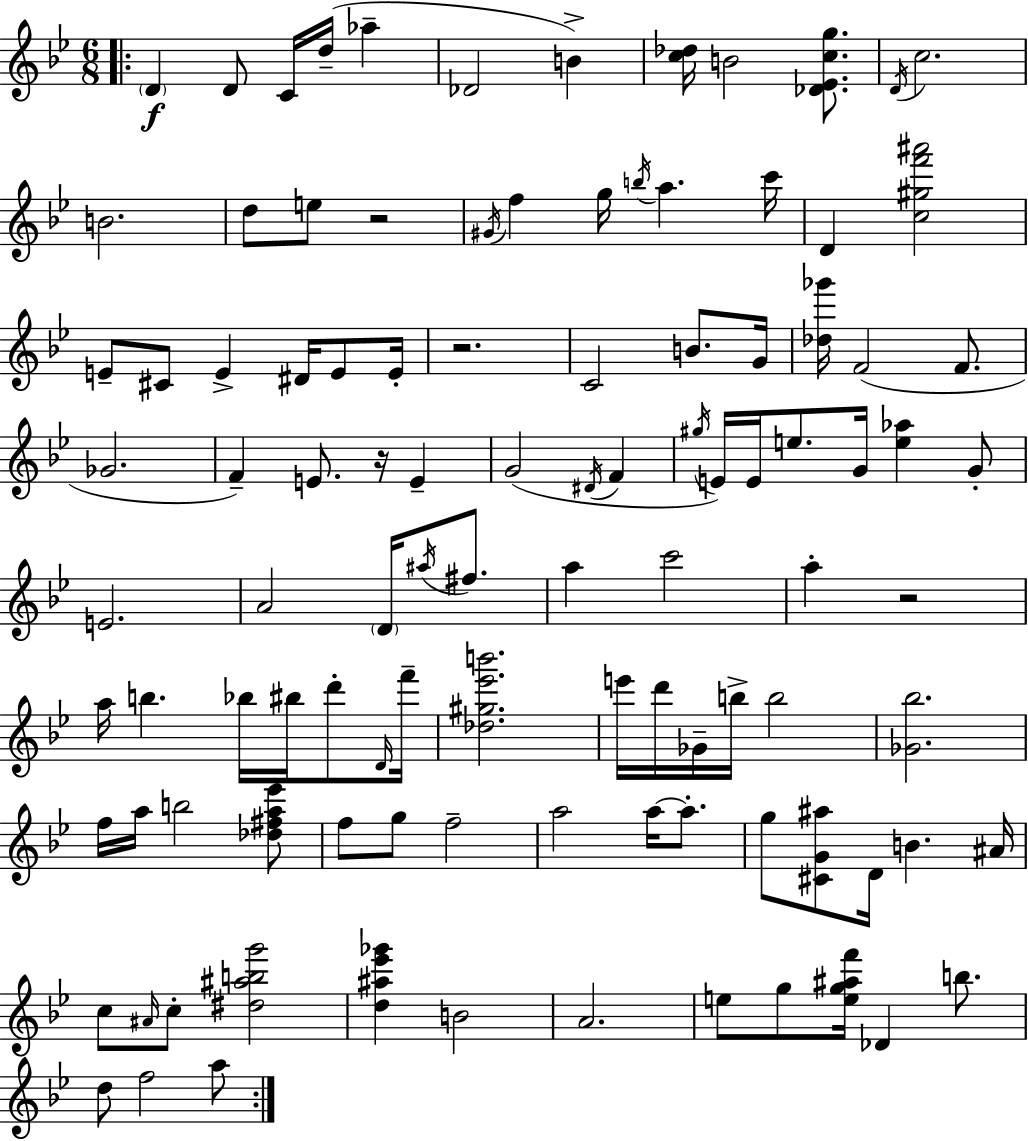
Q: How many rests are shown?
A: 4